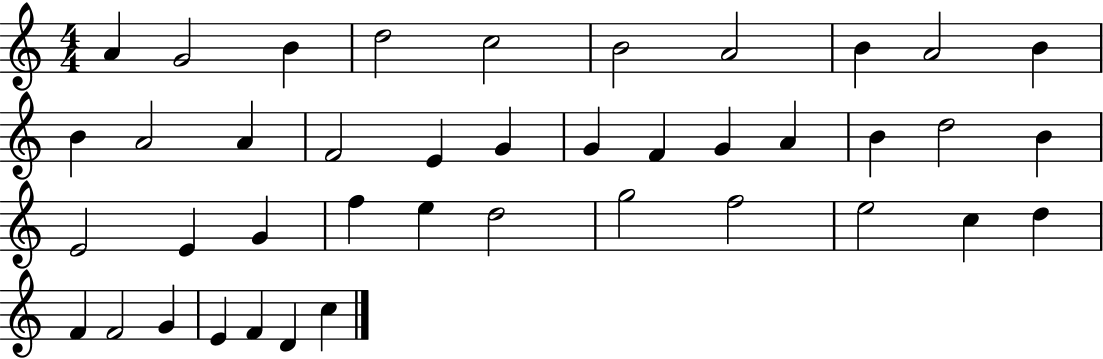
A4/q G4/h B4/q D5/h C5/h B4/h A4/h B4/q A4/h B4/q B4/q A4/h A4/q F4/h E4/q G4/q G4/q F4/q G4/q A4/q B4/q D5/h B4/q E4/h E4/q G4/q F5/q E5/q D5/h G5/h F5/h E5/h C5/q D5/q F4/q F4/h G4/q E4/q F4/q D4/q C5/q